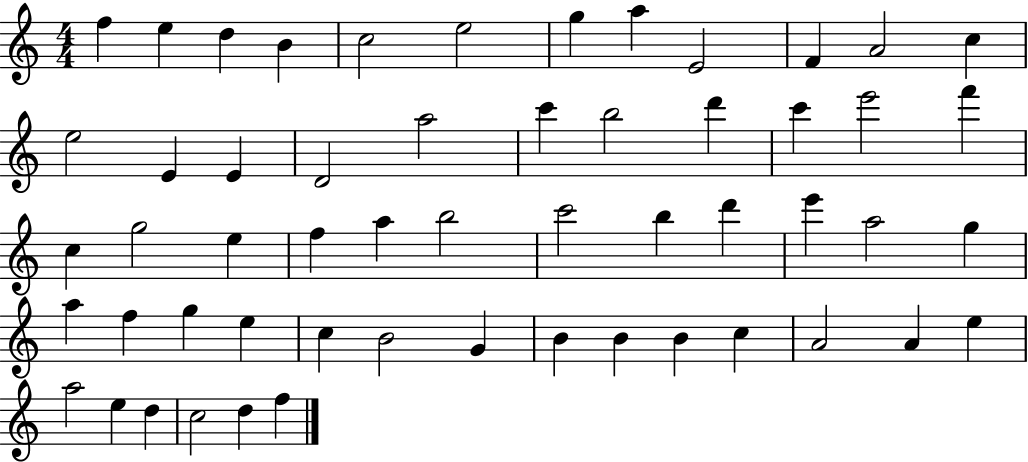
X:1
T:
M:4/4
L:1/8
K:C
f2 e2 d2 B2 | c4 e4 | g2 a2 E4 | F2 A4 c2 |
e4 E2 E2 | D4 a4 | c'2 b4 d'2 | c'2 e'4 f'2 |
c2 g4 e2 | f2 a2 b4 | c'4 b2 d'2 | e'2 a4 g2 |
a2 f2 g2 e2 | c2 B4 G2 | B2 B2 B2 c2 | A4 A2 e2 |
a4 e2 d2 | c4 d2 f2 |]